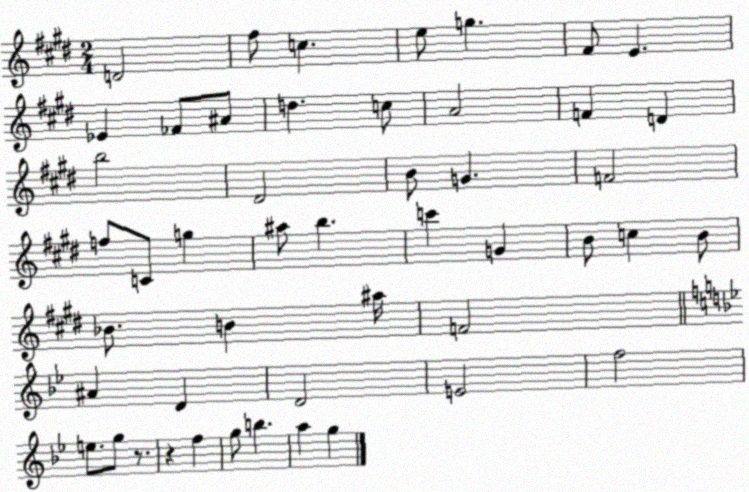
X:1
T:
M:2/4
L:1/8
K:E
=D4 | f =c3 | e =g3 | F E3 |
_E2 _F ^A | =d3 =c | A4 | =F2 =D2 |
b4 | D4 | B =G3 | =F4 |
=f =C =g2 | ^a b3 | =c'2 =G2 | B =c2 B |
_B3/2 =B2 ^a/2 | =F4 ||
K:Bb
^A2 D2 | D4 | =E4 | f4 |
=e3/2 g z3/2 | z2 f2 | g =b3 | a2 g2 |]